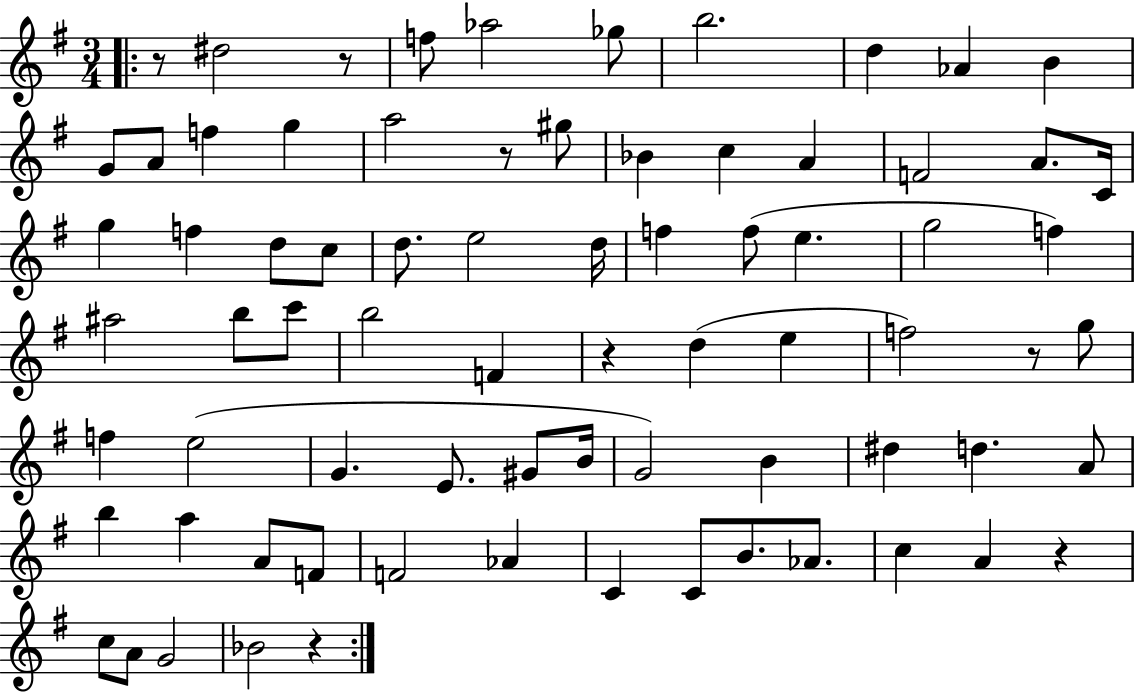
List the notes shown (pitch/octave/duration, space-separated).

R/e D#5/h R/e F5/e Ab5/h Gb5/e B5/h. D5/q Ab4/q B4/q G4/e A4/e F5/q G5/q A5/h R/e G#5/e Bb4/q C5/q A4/q F4/h A4/e. C4/s G5/q F5/q D5/e C5/e D5/e. E5/h D5/s F5/q F5/e E5/q. G5/h F5/q A#5/h B5/e C6/e B5/h F4/q R/q D5/q E5/q F5/h R/e G5/e F5/q E5/h G4/q. E4/e. G#4/e B4/s G4/h B4/q D#5/q D5/q. A4/e B5/q A5/q A4/e F4/e F4/h Ab4/q C4/q C4/e B4/e. Ab4/e. C5/q A4/q R/q C5/e A4/e G4/h Bb4/h R/q